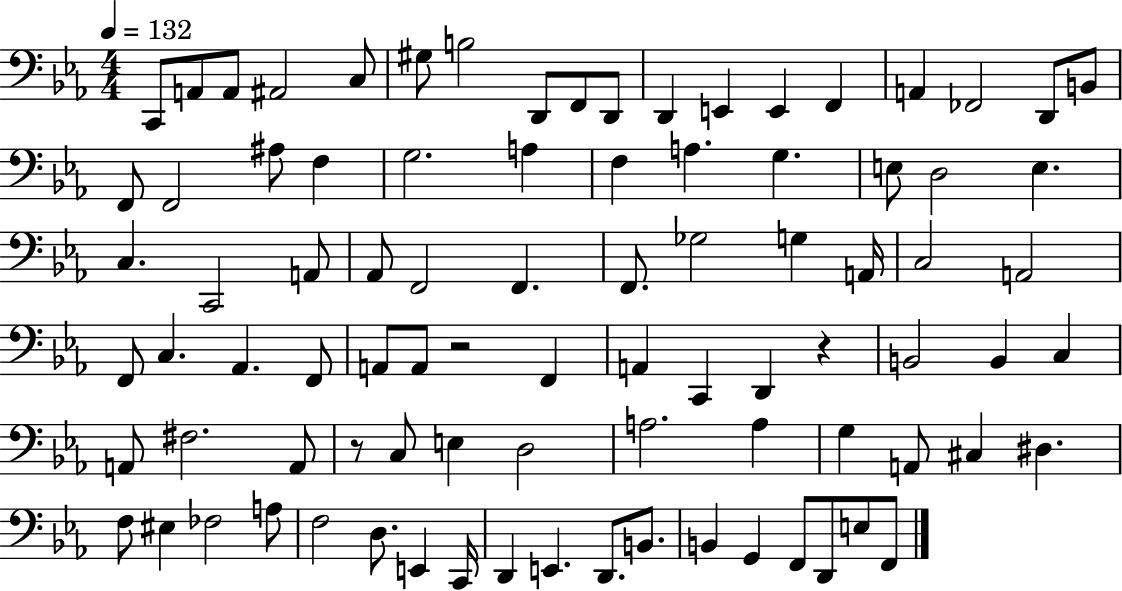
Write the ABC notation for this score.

X:1
T:
M:4/4
L:1/8
Q:1/4=132
K:Eb clef=bass
C,, =A,, =A,, ^A,,4 C, | ^G, =B,4 D,, F,, D,, | D,,2 =E,,2 =E,,2 F,,2 | =A,,2 _F,,4 D,, =B,, |
F,, F,,4 ^A, F,2 | G,6 =A,2 | F,2 =A,3 G,3 | =E, D,4 =E,3 |
C,3 C,,4 =A,, | A,, F,,4 F,,3 | F,,3/2 _G,4 =G,2 =A,,/2 | C,4 =A,,4 |
F,, C,3 A,,3 F,, | =A,, =A,, z4 F,,2 | =A,,2 C,,2 D,,2 z2 | =B,,4 =B,,2 C,2 |
=A,, ^F,6 =A,, | z C, =E,2 D,4 | =A,6 =A,2 | G,2 =A,, ^C,2 ^D,3 |
F, ^E,2 _F,4 =A, | F,4 D,3/2 =E,,2 C,,/2 | D,,2 =E,,3 D,,3/2 =B,,3/2 | =B,,2 G,,2 F,, D,, =E, F,, |]